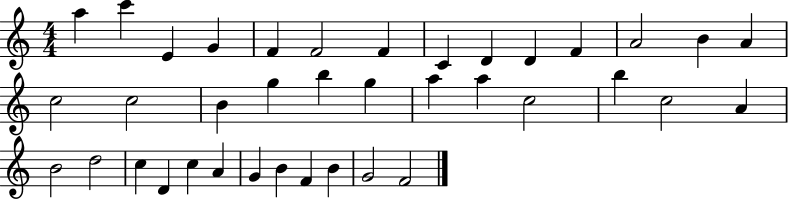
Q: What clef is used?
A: treble